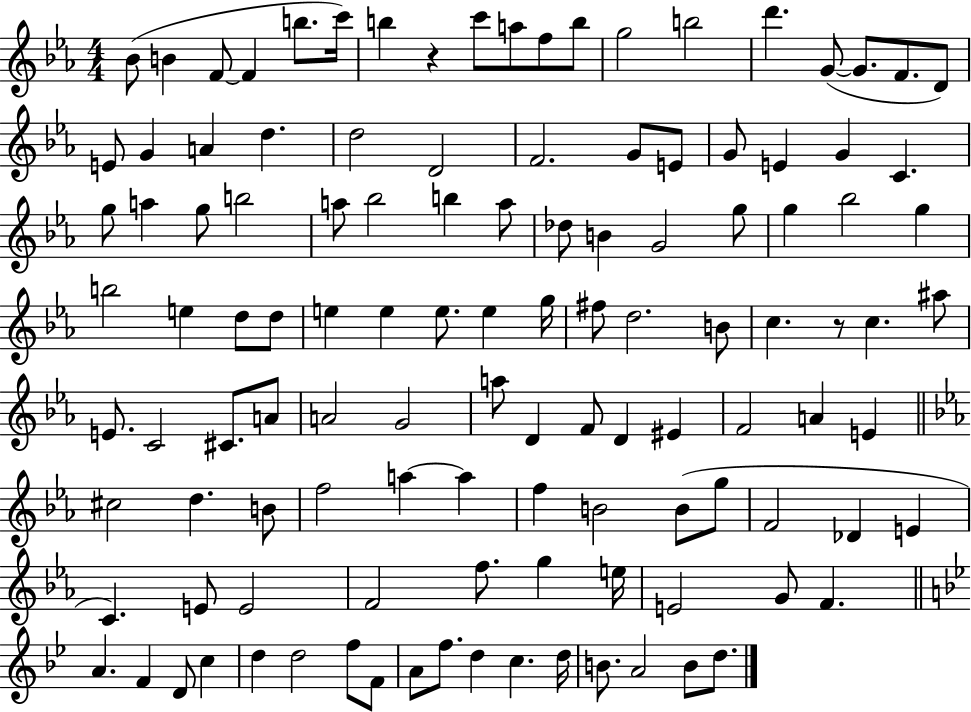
X:1
T:
M:4/4
L:1/8
K:Eb
(B =B2 F- F2 =b3/2 c'/2) | =b2 z2 c' =a f =b | g4 =b4 | d'3 (G- G3/2 F3/2 D) |
=E G2 =A2 d3 | d4 D4 | F6 G =E | G =E2 G2 C3 |
g =a2 g =b4 | =a b4 =b2 =a | _d =B2 G4 g | g2 b4 g2 |
=b4 =e2 d d | =e2 =e2 =e3/2 =e2 g/2 | ^f d6 =B | c3 z c3 ^a |
=E3/2 C4 ^C3/2 =A | =A4 G4 | =a D2 F D2 ^E2 | F4 =A2 =E2 ||
K:Cm
^c4 d3 =B | f4 =a2- =a2 | f2 =B4 (=B g | F4 _D2 =E2 |
C3) =E =E4 | F4 f3/2 g2 =e/2 | =E4 G F3 ||
K:Bb
A3 F2 D c2 | d2 d4 f F | A f3/2 d2 c3 d/2 | =B3/2 A4 =B d3/2 |]